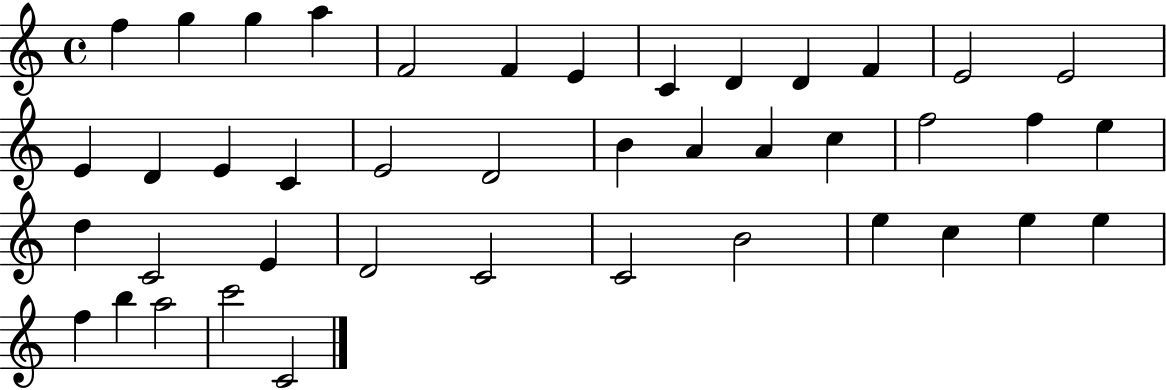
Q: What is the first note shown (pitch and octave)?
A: F5